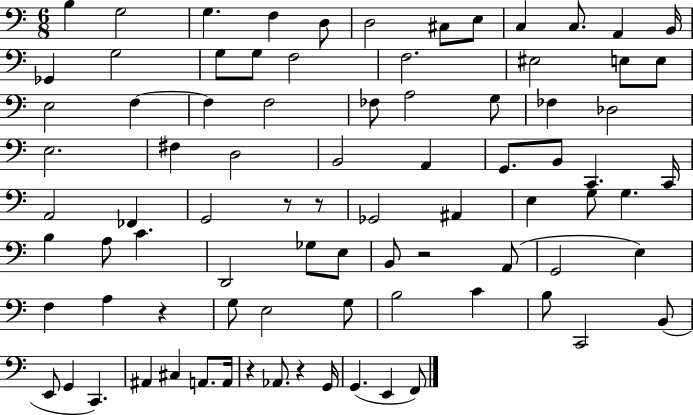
{
  \clef bass
  \numericTimeSignature
  \time 6/8
  \key c \major
  b4 g2 | g4. f4 d8 | d2 cis8 e8 | c4 c8. a,4 b,16 | \break ges,4 g2 | g8 g8 f2 | f2. | eis2 e8 e8 | \break e2 f4~ | f4 f2 | fes8 a2 g8 | fes4 des2 | \break e2. | fis4 d2 | b,2 a,4 | g,8. b,8 c,4. c,16 | \break a,2 fes,4 | g,2 r8 r8 | ges,2 ais,4 | e4 g8 g4. | \break b4 a8 c'4. | d,2 ges8 e8 | b,8 r2 a,8( | g,2 e4) | \break f4 a4 r4 | g8 e2 g8 | b2 c'4 | b8 c,2 b,8( | \break e,8 g,4 c,4.) | ais,4 cis4 a,8. a,16 | r4 aes,8. r4 g,16 | g,4.( e,4 f,8) | \break \bar "|."
}